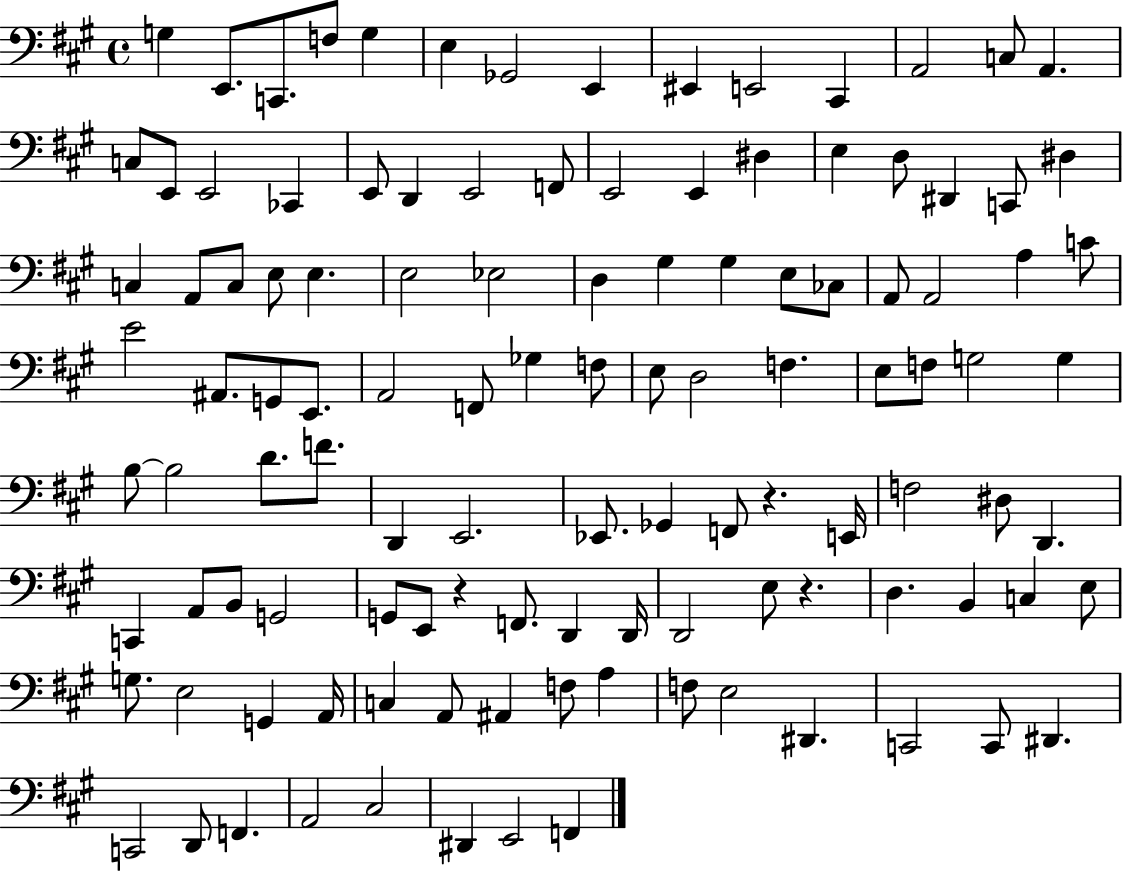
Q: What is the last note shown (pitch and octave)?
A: F2